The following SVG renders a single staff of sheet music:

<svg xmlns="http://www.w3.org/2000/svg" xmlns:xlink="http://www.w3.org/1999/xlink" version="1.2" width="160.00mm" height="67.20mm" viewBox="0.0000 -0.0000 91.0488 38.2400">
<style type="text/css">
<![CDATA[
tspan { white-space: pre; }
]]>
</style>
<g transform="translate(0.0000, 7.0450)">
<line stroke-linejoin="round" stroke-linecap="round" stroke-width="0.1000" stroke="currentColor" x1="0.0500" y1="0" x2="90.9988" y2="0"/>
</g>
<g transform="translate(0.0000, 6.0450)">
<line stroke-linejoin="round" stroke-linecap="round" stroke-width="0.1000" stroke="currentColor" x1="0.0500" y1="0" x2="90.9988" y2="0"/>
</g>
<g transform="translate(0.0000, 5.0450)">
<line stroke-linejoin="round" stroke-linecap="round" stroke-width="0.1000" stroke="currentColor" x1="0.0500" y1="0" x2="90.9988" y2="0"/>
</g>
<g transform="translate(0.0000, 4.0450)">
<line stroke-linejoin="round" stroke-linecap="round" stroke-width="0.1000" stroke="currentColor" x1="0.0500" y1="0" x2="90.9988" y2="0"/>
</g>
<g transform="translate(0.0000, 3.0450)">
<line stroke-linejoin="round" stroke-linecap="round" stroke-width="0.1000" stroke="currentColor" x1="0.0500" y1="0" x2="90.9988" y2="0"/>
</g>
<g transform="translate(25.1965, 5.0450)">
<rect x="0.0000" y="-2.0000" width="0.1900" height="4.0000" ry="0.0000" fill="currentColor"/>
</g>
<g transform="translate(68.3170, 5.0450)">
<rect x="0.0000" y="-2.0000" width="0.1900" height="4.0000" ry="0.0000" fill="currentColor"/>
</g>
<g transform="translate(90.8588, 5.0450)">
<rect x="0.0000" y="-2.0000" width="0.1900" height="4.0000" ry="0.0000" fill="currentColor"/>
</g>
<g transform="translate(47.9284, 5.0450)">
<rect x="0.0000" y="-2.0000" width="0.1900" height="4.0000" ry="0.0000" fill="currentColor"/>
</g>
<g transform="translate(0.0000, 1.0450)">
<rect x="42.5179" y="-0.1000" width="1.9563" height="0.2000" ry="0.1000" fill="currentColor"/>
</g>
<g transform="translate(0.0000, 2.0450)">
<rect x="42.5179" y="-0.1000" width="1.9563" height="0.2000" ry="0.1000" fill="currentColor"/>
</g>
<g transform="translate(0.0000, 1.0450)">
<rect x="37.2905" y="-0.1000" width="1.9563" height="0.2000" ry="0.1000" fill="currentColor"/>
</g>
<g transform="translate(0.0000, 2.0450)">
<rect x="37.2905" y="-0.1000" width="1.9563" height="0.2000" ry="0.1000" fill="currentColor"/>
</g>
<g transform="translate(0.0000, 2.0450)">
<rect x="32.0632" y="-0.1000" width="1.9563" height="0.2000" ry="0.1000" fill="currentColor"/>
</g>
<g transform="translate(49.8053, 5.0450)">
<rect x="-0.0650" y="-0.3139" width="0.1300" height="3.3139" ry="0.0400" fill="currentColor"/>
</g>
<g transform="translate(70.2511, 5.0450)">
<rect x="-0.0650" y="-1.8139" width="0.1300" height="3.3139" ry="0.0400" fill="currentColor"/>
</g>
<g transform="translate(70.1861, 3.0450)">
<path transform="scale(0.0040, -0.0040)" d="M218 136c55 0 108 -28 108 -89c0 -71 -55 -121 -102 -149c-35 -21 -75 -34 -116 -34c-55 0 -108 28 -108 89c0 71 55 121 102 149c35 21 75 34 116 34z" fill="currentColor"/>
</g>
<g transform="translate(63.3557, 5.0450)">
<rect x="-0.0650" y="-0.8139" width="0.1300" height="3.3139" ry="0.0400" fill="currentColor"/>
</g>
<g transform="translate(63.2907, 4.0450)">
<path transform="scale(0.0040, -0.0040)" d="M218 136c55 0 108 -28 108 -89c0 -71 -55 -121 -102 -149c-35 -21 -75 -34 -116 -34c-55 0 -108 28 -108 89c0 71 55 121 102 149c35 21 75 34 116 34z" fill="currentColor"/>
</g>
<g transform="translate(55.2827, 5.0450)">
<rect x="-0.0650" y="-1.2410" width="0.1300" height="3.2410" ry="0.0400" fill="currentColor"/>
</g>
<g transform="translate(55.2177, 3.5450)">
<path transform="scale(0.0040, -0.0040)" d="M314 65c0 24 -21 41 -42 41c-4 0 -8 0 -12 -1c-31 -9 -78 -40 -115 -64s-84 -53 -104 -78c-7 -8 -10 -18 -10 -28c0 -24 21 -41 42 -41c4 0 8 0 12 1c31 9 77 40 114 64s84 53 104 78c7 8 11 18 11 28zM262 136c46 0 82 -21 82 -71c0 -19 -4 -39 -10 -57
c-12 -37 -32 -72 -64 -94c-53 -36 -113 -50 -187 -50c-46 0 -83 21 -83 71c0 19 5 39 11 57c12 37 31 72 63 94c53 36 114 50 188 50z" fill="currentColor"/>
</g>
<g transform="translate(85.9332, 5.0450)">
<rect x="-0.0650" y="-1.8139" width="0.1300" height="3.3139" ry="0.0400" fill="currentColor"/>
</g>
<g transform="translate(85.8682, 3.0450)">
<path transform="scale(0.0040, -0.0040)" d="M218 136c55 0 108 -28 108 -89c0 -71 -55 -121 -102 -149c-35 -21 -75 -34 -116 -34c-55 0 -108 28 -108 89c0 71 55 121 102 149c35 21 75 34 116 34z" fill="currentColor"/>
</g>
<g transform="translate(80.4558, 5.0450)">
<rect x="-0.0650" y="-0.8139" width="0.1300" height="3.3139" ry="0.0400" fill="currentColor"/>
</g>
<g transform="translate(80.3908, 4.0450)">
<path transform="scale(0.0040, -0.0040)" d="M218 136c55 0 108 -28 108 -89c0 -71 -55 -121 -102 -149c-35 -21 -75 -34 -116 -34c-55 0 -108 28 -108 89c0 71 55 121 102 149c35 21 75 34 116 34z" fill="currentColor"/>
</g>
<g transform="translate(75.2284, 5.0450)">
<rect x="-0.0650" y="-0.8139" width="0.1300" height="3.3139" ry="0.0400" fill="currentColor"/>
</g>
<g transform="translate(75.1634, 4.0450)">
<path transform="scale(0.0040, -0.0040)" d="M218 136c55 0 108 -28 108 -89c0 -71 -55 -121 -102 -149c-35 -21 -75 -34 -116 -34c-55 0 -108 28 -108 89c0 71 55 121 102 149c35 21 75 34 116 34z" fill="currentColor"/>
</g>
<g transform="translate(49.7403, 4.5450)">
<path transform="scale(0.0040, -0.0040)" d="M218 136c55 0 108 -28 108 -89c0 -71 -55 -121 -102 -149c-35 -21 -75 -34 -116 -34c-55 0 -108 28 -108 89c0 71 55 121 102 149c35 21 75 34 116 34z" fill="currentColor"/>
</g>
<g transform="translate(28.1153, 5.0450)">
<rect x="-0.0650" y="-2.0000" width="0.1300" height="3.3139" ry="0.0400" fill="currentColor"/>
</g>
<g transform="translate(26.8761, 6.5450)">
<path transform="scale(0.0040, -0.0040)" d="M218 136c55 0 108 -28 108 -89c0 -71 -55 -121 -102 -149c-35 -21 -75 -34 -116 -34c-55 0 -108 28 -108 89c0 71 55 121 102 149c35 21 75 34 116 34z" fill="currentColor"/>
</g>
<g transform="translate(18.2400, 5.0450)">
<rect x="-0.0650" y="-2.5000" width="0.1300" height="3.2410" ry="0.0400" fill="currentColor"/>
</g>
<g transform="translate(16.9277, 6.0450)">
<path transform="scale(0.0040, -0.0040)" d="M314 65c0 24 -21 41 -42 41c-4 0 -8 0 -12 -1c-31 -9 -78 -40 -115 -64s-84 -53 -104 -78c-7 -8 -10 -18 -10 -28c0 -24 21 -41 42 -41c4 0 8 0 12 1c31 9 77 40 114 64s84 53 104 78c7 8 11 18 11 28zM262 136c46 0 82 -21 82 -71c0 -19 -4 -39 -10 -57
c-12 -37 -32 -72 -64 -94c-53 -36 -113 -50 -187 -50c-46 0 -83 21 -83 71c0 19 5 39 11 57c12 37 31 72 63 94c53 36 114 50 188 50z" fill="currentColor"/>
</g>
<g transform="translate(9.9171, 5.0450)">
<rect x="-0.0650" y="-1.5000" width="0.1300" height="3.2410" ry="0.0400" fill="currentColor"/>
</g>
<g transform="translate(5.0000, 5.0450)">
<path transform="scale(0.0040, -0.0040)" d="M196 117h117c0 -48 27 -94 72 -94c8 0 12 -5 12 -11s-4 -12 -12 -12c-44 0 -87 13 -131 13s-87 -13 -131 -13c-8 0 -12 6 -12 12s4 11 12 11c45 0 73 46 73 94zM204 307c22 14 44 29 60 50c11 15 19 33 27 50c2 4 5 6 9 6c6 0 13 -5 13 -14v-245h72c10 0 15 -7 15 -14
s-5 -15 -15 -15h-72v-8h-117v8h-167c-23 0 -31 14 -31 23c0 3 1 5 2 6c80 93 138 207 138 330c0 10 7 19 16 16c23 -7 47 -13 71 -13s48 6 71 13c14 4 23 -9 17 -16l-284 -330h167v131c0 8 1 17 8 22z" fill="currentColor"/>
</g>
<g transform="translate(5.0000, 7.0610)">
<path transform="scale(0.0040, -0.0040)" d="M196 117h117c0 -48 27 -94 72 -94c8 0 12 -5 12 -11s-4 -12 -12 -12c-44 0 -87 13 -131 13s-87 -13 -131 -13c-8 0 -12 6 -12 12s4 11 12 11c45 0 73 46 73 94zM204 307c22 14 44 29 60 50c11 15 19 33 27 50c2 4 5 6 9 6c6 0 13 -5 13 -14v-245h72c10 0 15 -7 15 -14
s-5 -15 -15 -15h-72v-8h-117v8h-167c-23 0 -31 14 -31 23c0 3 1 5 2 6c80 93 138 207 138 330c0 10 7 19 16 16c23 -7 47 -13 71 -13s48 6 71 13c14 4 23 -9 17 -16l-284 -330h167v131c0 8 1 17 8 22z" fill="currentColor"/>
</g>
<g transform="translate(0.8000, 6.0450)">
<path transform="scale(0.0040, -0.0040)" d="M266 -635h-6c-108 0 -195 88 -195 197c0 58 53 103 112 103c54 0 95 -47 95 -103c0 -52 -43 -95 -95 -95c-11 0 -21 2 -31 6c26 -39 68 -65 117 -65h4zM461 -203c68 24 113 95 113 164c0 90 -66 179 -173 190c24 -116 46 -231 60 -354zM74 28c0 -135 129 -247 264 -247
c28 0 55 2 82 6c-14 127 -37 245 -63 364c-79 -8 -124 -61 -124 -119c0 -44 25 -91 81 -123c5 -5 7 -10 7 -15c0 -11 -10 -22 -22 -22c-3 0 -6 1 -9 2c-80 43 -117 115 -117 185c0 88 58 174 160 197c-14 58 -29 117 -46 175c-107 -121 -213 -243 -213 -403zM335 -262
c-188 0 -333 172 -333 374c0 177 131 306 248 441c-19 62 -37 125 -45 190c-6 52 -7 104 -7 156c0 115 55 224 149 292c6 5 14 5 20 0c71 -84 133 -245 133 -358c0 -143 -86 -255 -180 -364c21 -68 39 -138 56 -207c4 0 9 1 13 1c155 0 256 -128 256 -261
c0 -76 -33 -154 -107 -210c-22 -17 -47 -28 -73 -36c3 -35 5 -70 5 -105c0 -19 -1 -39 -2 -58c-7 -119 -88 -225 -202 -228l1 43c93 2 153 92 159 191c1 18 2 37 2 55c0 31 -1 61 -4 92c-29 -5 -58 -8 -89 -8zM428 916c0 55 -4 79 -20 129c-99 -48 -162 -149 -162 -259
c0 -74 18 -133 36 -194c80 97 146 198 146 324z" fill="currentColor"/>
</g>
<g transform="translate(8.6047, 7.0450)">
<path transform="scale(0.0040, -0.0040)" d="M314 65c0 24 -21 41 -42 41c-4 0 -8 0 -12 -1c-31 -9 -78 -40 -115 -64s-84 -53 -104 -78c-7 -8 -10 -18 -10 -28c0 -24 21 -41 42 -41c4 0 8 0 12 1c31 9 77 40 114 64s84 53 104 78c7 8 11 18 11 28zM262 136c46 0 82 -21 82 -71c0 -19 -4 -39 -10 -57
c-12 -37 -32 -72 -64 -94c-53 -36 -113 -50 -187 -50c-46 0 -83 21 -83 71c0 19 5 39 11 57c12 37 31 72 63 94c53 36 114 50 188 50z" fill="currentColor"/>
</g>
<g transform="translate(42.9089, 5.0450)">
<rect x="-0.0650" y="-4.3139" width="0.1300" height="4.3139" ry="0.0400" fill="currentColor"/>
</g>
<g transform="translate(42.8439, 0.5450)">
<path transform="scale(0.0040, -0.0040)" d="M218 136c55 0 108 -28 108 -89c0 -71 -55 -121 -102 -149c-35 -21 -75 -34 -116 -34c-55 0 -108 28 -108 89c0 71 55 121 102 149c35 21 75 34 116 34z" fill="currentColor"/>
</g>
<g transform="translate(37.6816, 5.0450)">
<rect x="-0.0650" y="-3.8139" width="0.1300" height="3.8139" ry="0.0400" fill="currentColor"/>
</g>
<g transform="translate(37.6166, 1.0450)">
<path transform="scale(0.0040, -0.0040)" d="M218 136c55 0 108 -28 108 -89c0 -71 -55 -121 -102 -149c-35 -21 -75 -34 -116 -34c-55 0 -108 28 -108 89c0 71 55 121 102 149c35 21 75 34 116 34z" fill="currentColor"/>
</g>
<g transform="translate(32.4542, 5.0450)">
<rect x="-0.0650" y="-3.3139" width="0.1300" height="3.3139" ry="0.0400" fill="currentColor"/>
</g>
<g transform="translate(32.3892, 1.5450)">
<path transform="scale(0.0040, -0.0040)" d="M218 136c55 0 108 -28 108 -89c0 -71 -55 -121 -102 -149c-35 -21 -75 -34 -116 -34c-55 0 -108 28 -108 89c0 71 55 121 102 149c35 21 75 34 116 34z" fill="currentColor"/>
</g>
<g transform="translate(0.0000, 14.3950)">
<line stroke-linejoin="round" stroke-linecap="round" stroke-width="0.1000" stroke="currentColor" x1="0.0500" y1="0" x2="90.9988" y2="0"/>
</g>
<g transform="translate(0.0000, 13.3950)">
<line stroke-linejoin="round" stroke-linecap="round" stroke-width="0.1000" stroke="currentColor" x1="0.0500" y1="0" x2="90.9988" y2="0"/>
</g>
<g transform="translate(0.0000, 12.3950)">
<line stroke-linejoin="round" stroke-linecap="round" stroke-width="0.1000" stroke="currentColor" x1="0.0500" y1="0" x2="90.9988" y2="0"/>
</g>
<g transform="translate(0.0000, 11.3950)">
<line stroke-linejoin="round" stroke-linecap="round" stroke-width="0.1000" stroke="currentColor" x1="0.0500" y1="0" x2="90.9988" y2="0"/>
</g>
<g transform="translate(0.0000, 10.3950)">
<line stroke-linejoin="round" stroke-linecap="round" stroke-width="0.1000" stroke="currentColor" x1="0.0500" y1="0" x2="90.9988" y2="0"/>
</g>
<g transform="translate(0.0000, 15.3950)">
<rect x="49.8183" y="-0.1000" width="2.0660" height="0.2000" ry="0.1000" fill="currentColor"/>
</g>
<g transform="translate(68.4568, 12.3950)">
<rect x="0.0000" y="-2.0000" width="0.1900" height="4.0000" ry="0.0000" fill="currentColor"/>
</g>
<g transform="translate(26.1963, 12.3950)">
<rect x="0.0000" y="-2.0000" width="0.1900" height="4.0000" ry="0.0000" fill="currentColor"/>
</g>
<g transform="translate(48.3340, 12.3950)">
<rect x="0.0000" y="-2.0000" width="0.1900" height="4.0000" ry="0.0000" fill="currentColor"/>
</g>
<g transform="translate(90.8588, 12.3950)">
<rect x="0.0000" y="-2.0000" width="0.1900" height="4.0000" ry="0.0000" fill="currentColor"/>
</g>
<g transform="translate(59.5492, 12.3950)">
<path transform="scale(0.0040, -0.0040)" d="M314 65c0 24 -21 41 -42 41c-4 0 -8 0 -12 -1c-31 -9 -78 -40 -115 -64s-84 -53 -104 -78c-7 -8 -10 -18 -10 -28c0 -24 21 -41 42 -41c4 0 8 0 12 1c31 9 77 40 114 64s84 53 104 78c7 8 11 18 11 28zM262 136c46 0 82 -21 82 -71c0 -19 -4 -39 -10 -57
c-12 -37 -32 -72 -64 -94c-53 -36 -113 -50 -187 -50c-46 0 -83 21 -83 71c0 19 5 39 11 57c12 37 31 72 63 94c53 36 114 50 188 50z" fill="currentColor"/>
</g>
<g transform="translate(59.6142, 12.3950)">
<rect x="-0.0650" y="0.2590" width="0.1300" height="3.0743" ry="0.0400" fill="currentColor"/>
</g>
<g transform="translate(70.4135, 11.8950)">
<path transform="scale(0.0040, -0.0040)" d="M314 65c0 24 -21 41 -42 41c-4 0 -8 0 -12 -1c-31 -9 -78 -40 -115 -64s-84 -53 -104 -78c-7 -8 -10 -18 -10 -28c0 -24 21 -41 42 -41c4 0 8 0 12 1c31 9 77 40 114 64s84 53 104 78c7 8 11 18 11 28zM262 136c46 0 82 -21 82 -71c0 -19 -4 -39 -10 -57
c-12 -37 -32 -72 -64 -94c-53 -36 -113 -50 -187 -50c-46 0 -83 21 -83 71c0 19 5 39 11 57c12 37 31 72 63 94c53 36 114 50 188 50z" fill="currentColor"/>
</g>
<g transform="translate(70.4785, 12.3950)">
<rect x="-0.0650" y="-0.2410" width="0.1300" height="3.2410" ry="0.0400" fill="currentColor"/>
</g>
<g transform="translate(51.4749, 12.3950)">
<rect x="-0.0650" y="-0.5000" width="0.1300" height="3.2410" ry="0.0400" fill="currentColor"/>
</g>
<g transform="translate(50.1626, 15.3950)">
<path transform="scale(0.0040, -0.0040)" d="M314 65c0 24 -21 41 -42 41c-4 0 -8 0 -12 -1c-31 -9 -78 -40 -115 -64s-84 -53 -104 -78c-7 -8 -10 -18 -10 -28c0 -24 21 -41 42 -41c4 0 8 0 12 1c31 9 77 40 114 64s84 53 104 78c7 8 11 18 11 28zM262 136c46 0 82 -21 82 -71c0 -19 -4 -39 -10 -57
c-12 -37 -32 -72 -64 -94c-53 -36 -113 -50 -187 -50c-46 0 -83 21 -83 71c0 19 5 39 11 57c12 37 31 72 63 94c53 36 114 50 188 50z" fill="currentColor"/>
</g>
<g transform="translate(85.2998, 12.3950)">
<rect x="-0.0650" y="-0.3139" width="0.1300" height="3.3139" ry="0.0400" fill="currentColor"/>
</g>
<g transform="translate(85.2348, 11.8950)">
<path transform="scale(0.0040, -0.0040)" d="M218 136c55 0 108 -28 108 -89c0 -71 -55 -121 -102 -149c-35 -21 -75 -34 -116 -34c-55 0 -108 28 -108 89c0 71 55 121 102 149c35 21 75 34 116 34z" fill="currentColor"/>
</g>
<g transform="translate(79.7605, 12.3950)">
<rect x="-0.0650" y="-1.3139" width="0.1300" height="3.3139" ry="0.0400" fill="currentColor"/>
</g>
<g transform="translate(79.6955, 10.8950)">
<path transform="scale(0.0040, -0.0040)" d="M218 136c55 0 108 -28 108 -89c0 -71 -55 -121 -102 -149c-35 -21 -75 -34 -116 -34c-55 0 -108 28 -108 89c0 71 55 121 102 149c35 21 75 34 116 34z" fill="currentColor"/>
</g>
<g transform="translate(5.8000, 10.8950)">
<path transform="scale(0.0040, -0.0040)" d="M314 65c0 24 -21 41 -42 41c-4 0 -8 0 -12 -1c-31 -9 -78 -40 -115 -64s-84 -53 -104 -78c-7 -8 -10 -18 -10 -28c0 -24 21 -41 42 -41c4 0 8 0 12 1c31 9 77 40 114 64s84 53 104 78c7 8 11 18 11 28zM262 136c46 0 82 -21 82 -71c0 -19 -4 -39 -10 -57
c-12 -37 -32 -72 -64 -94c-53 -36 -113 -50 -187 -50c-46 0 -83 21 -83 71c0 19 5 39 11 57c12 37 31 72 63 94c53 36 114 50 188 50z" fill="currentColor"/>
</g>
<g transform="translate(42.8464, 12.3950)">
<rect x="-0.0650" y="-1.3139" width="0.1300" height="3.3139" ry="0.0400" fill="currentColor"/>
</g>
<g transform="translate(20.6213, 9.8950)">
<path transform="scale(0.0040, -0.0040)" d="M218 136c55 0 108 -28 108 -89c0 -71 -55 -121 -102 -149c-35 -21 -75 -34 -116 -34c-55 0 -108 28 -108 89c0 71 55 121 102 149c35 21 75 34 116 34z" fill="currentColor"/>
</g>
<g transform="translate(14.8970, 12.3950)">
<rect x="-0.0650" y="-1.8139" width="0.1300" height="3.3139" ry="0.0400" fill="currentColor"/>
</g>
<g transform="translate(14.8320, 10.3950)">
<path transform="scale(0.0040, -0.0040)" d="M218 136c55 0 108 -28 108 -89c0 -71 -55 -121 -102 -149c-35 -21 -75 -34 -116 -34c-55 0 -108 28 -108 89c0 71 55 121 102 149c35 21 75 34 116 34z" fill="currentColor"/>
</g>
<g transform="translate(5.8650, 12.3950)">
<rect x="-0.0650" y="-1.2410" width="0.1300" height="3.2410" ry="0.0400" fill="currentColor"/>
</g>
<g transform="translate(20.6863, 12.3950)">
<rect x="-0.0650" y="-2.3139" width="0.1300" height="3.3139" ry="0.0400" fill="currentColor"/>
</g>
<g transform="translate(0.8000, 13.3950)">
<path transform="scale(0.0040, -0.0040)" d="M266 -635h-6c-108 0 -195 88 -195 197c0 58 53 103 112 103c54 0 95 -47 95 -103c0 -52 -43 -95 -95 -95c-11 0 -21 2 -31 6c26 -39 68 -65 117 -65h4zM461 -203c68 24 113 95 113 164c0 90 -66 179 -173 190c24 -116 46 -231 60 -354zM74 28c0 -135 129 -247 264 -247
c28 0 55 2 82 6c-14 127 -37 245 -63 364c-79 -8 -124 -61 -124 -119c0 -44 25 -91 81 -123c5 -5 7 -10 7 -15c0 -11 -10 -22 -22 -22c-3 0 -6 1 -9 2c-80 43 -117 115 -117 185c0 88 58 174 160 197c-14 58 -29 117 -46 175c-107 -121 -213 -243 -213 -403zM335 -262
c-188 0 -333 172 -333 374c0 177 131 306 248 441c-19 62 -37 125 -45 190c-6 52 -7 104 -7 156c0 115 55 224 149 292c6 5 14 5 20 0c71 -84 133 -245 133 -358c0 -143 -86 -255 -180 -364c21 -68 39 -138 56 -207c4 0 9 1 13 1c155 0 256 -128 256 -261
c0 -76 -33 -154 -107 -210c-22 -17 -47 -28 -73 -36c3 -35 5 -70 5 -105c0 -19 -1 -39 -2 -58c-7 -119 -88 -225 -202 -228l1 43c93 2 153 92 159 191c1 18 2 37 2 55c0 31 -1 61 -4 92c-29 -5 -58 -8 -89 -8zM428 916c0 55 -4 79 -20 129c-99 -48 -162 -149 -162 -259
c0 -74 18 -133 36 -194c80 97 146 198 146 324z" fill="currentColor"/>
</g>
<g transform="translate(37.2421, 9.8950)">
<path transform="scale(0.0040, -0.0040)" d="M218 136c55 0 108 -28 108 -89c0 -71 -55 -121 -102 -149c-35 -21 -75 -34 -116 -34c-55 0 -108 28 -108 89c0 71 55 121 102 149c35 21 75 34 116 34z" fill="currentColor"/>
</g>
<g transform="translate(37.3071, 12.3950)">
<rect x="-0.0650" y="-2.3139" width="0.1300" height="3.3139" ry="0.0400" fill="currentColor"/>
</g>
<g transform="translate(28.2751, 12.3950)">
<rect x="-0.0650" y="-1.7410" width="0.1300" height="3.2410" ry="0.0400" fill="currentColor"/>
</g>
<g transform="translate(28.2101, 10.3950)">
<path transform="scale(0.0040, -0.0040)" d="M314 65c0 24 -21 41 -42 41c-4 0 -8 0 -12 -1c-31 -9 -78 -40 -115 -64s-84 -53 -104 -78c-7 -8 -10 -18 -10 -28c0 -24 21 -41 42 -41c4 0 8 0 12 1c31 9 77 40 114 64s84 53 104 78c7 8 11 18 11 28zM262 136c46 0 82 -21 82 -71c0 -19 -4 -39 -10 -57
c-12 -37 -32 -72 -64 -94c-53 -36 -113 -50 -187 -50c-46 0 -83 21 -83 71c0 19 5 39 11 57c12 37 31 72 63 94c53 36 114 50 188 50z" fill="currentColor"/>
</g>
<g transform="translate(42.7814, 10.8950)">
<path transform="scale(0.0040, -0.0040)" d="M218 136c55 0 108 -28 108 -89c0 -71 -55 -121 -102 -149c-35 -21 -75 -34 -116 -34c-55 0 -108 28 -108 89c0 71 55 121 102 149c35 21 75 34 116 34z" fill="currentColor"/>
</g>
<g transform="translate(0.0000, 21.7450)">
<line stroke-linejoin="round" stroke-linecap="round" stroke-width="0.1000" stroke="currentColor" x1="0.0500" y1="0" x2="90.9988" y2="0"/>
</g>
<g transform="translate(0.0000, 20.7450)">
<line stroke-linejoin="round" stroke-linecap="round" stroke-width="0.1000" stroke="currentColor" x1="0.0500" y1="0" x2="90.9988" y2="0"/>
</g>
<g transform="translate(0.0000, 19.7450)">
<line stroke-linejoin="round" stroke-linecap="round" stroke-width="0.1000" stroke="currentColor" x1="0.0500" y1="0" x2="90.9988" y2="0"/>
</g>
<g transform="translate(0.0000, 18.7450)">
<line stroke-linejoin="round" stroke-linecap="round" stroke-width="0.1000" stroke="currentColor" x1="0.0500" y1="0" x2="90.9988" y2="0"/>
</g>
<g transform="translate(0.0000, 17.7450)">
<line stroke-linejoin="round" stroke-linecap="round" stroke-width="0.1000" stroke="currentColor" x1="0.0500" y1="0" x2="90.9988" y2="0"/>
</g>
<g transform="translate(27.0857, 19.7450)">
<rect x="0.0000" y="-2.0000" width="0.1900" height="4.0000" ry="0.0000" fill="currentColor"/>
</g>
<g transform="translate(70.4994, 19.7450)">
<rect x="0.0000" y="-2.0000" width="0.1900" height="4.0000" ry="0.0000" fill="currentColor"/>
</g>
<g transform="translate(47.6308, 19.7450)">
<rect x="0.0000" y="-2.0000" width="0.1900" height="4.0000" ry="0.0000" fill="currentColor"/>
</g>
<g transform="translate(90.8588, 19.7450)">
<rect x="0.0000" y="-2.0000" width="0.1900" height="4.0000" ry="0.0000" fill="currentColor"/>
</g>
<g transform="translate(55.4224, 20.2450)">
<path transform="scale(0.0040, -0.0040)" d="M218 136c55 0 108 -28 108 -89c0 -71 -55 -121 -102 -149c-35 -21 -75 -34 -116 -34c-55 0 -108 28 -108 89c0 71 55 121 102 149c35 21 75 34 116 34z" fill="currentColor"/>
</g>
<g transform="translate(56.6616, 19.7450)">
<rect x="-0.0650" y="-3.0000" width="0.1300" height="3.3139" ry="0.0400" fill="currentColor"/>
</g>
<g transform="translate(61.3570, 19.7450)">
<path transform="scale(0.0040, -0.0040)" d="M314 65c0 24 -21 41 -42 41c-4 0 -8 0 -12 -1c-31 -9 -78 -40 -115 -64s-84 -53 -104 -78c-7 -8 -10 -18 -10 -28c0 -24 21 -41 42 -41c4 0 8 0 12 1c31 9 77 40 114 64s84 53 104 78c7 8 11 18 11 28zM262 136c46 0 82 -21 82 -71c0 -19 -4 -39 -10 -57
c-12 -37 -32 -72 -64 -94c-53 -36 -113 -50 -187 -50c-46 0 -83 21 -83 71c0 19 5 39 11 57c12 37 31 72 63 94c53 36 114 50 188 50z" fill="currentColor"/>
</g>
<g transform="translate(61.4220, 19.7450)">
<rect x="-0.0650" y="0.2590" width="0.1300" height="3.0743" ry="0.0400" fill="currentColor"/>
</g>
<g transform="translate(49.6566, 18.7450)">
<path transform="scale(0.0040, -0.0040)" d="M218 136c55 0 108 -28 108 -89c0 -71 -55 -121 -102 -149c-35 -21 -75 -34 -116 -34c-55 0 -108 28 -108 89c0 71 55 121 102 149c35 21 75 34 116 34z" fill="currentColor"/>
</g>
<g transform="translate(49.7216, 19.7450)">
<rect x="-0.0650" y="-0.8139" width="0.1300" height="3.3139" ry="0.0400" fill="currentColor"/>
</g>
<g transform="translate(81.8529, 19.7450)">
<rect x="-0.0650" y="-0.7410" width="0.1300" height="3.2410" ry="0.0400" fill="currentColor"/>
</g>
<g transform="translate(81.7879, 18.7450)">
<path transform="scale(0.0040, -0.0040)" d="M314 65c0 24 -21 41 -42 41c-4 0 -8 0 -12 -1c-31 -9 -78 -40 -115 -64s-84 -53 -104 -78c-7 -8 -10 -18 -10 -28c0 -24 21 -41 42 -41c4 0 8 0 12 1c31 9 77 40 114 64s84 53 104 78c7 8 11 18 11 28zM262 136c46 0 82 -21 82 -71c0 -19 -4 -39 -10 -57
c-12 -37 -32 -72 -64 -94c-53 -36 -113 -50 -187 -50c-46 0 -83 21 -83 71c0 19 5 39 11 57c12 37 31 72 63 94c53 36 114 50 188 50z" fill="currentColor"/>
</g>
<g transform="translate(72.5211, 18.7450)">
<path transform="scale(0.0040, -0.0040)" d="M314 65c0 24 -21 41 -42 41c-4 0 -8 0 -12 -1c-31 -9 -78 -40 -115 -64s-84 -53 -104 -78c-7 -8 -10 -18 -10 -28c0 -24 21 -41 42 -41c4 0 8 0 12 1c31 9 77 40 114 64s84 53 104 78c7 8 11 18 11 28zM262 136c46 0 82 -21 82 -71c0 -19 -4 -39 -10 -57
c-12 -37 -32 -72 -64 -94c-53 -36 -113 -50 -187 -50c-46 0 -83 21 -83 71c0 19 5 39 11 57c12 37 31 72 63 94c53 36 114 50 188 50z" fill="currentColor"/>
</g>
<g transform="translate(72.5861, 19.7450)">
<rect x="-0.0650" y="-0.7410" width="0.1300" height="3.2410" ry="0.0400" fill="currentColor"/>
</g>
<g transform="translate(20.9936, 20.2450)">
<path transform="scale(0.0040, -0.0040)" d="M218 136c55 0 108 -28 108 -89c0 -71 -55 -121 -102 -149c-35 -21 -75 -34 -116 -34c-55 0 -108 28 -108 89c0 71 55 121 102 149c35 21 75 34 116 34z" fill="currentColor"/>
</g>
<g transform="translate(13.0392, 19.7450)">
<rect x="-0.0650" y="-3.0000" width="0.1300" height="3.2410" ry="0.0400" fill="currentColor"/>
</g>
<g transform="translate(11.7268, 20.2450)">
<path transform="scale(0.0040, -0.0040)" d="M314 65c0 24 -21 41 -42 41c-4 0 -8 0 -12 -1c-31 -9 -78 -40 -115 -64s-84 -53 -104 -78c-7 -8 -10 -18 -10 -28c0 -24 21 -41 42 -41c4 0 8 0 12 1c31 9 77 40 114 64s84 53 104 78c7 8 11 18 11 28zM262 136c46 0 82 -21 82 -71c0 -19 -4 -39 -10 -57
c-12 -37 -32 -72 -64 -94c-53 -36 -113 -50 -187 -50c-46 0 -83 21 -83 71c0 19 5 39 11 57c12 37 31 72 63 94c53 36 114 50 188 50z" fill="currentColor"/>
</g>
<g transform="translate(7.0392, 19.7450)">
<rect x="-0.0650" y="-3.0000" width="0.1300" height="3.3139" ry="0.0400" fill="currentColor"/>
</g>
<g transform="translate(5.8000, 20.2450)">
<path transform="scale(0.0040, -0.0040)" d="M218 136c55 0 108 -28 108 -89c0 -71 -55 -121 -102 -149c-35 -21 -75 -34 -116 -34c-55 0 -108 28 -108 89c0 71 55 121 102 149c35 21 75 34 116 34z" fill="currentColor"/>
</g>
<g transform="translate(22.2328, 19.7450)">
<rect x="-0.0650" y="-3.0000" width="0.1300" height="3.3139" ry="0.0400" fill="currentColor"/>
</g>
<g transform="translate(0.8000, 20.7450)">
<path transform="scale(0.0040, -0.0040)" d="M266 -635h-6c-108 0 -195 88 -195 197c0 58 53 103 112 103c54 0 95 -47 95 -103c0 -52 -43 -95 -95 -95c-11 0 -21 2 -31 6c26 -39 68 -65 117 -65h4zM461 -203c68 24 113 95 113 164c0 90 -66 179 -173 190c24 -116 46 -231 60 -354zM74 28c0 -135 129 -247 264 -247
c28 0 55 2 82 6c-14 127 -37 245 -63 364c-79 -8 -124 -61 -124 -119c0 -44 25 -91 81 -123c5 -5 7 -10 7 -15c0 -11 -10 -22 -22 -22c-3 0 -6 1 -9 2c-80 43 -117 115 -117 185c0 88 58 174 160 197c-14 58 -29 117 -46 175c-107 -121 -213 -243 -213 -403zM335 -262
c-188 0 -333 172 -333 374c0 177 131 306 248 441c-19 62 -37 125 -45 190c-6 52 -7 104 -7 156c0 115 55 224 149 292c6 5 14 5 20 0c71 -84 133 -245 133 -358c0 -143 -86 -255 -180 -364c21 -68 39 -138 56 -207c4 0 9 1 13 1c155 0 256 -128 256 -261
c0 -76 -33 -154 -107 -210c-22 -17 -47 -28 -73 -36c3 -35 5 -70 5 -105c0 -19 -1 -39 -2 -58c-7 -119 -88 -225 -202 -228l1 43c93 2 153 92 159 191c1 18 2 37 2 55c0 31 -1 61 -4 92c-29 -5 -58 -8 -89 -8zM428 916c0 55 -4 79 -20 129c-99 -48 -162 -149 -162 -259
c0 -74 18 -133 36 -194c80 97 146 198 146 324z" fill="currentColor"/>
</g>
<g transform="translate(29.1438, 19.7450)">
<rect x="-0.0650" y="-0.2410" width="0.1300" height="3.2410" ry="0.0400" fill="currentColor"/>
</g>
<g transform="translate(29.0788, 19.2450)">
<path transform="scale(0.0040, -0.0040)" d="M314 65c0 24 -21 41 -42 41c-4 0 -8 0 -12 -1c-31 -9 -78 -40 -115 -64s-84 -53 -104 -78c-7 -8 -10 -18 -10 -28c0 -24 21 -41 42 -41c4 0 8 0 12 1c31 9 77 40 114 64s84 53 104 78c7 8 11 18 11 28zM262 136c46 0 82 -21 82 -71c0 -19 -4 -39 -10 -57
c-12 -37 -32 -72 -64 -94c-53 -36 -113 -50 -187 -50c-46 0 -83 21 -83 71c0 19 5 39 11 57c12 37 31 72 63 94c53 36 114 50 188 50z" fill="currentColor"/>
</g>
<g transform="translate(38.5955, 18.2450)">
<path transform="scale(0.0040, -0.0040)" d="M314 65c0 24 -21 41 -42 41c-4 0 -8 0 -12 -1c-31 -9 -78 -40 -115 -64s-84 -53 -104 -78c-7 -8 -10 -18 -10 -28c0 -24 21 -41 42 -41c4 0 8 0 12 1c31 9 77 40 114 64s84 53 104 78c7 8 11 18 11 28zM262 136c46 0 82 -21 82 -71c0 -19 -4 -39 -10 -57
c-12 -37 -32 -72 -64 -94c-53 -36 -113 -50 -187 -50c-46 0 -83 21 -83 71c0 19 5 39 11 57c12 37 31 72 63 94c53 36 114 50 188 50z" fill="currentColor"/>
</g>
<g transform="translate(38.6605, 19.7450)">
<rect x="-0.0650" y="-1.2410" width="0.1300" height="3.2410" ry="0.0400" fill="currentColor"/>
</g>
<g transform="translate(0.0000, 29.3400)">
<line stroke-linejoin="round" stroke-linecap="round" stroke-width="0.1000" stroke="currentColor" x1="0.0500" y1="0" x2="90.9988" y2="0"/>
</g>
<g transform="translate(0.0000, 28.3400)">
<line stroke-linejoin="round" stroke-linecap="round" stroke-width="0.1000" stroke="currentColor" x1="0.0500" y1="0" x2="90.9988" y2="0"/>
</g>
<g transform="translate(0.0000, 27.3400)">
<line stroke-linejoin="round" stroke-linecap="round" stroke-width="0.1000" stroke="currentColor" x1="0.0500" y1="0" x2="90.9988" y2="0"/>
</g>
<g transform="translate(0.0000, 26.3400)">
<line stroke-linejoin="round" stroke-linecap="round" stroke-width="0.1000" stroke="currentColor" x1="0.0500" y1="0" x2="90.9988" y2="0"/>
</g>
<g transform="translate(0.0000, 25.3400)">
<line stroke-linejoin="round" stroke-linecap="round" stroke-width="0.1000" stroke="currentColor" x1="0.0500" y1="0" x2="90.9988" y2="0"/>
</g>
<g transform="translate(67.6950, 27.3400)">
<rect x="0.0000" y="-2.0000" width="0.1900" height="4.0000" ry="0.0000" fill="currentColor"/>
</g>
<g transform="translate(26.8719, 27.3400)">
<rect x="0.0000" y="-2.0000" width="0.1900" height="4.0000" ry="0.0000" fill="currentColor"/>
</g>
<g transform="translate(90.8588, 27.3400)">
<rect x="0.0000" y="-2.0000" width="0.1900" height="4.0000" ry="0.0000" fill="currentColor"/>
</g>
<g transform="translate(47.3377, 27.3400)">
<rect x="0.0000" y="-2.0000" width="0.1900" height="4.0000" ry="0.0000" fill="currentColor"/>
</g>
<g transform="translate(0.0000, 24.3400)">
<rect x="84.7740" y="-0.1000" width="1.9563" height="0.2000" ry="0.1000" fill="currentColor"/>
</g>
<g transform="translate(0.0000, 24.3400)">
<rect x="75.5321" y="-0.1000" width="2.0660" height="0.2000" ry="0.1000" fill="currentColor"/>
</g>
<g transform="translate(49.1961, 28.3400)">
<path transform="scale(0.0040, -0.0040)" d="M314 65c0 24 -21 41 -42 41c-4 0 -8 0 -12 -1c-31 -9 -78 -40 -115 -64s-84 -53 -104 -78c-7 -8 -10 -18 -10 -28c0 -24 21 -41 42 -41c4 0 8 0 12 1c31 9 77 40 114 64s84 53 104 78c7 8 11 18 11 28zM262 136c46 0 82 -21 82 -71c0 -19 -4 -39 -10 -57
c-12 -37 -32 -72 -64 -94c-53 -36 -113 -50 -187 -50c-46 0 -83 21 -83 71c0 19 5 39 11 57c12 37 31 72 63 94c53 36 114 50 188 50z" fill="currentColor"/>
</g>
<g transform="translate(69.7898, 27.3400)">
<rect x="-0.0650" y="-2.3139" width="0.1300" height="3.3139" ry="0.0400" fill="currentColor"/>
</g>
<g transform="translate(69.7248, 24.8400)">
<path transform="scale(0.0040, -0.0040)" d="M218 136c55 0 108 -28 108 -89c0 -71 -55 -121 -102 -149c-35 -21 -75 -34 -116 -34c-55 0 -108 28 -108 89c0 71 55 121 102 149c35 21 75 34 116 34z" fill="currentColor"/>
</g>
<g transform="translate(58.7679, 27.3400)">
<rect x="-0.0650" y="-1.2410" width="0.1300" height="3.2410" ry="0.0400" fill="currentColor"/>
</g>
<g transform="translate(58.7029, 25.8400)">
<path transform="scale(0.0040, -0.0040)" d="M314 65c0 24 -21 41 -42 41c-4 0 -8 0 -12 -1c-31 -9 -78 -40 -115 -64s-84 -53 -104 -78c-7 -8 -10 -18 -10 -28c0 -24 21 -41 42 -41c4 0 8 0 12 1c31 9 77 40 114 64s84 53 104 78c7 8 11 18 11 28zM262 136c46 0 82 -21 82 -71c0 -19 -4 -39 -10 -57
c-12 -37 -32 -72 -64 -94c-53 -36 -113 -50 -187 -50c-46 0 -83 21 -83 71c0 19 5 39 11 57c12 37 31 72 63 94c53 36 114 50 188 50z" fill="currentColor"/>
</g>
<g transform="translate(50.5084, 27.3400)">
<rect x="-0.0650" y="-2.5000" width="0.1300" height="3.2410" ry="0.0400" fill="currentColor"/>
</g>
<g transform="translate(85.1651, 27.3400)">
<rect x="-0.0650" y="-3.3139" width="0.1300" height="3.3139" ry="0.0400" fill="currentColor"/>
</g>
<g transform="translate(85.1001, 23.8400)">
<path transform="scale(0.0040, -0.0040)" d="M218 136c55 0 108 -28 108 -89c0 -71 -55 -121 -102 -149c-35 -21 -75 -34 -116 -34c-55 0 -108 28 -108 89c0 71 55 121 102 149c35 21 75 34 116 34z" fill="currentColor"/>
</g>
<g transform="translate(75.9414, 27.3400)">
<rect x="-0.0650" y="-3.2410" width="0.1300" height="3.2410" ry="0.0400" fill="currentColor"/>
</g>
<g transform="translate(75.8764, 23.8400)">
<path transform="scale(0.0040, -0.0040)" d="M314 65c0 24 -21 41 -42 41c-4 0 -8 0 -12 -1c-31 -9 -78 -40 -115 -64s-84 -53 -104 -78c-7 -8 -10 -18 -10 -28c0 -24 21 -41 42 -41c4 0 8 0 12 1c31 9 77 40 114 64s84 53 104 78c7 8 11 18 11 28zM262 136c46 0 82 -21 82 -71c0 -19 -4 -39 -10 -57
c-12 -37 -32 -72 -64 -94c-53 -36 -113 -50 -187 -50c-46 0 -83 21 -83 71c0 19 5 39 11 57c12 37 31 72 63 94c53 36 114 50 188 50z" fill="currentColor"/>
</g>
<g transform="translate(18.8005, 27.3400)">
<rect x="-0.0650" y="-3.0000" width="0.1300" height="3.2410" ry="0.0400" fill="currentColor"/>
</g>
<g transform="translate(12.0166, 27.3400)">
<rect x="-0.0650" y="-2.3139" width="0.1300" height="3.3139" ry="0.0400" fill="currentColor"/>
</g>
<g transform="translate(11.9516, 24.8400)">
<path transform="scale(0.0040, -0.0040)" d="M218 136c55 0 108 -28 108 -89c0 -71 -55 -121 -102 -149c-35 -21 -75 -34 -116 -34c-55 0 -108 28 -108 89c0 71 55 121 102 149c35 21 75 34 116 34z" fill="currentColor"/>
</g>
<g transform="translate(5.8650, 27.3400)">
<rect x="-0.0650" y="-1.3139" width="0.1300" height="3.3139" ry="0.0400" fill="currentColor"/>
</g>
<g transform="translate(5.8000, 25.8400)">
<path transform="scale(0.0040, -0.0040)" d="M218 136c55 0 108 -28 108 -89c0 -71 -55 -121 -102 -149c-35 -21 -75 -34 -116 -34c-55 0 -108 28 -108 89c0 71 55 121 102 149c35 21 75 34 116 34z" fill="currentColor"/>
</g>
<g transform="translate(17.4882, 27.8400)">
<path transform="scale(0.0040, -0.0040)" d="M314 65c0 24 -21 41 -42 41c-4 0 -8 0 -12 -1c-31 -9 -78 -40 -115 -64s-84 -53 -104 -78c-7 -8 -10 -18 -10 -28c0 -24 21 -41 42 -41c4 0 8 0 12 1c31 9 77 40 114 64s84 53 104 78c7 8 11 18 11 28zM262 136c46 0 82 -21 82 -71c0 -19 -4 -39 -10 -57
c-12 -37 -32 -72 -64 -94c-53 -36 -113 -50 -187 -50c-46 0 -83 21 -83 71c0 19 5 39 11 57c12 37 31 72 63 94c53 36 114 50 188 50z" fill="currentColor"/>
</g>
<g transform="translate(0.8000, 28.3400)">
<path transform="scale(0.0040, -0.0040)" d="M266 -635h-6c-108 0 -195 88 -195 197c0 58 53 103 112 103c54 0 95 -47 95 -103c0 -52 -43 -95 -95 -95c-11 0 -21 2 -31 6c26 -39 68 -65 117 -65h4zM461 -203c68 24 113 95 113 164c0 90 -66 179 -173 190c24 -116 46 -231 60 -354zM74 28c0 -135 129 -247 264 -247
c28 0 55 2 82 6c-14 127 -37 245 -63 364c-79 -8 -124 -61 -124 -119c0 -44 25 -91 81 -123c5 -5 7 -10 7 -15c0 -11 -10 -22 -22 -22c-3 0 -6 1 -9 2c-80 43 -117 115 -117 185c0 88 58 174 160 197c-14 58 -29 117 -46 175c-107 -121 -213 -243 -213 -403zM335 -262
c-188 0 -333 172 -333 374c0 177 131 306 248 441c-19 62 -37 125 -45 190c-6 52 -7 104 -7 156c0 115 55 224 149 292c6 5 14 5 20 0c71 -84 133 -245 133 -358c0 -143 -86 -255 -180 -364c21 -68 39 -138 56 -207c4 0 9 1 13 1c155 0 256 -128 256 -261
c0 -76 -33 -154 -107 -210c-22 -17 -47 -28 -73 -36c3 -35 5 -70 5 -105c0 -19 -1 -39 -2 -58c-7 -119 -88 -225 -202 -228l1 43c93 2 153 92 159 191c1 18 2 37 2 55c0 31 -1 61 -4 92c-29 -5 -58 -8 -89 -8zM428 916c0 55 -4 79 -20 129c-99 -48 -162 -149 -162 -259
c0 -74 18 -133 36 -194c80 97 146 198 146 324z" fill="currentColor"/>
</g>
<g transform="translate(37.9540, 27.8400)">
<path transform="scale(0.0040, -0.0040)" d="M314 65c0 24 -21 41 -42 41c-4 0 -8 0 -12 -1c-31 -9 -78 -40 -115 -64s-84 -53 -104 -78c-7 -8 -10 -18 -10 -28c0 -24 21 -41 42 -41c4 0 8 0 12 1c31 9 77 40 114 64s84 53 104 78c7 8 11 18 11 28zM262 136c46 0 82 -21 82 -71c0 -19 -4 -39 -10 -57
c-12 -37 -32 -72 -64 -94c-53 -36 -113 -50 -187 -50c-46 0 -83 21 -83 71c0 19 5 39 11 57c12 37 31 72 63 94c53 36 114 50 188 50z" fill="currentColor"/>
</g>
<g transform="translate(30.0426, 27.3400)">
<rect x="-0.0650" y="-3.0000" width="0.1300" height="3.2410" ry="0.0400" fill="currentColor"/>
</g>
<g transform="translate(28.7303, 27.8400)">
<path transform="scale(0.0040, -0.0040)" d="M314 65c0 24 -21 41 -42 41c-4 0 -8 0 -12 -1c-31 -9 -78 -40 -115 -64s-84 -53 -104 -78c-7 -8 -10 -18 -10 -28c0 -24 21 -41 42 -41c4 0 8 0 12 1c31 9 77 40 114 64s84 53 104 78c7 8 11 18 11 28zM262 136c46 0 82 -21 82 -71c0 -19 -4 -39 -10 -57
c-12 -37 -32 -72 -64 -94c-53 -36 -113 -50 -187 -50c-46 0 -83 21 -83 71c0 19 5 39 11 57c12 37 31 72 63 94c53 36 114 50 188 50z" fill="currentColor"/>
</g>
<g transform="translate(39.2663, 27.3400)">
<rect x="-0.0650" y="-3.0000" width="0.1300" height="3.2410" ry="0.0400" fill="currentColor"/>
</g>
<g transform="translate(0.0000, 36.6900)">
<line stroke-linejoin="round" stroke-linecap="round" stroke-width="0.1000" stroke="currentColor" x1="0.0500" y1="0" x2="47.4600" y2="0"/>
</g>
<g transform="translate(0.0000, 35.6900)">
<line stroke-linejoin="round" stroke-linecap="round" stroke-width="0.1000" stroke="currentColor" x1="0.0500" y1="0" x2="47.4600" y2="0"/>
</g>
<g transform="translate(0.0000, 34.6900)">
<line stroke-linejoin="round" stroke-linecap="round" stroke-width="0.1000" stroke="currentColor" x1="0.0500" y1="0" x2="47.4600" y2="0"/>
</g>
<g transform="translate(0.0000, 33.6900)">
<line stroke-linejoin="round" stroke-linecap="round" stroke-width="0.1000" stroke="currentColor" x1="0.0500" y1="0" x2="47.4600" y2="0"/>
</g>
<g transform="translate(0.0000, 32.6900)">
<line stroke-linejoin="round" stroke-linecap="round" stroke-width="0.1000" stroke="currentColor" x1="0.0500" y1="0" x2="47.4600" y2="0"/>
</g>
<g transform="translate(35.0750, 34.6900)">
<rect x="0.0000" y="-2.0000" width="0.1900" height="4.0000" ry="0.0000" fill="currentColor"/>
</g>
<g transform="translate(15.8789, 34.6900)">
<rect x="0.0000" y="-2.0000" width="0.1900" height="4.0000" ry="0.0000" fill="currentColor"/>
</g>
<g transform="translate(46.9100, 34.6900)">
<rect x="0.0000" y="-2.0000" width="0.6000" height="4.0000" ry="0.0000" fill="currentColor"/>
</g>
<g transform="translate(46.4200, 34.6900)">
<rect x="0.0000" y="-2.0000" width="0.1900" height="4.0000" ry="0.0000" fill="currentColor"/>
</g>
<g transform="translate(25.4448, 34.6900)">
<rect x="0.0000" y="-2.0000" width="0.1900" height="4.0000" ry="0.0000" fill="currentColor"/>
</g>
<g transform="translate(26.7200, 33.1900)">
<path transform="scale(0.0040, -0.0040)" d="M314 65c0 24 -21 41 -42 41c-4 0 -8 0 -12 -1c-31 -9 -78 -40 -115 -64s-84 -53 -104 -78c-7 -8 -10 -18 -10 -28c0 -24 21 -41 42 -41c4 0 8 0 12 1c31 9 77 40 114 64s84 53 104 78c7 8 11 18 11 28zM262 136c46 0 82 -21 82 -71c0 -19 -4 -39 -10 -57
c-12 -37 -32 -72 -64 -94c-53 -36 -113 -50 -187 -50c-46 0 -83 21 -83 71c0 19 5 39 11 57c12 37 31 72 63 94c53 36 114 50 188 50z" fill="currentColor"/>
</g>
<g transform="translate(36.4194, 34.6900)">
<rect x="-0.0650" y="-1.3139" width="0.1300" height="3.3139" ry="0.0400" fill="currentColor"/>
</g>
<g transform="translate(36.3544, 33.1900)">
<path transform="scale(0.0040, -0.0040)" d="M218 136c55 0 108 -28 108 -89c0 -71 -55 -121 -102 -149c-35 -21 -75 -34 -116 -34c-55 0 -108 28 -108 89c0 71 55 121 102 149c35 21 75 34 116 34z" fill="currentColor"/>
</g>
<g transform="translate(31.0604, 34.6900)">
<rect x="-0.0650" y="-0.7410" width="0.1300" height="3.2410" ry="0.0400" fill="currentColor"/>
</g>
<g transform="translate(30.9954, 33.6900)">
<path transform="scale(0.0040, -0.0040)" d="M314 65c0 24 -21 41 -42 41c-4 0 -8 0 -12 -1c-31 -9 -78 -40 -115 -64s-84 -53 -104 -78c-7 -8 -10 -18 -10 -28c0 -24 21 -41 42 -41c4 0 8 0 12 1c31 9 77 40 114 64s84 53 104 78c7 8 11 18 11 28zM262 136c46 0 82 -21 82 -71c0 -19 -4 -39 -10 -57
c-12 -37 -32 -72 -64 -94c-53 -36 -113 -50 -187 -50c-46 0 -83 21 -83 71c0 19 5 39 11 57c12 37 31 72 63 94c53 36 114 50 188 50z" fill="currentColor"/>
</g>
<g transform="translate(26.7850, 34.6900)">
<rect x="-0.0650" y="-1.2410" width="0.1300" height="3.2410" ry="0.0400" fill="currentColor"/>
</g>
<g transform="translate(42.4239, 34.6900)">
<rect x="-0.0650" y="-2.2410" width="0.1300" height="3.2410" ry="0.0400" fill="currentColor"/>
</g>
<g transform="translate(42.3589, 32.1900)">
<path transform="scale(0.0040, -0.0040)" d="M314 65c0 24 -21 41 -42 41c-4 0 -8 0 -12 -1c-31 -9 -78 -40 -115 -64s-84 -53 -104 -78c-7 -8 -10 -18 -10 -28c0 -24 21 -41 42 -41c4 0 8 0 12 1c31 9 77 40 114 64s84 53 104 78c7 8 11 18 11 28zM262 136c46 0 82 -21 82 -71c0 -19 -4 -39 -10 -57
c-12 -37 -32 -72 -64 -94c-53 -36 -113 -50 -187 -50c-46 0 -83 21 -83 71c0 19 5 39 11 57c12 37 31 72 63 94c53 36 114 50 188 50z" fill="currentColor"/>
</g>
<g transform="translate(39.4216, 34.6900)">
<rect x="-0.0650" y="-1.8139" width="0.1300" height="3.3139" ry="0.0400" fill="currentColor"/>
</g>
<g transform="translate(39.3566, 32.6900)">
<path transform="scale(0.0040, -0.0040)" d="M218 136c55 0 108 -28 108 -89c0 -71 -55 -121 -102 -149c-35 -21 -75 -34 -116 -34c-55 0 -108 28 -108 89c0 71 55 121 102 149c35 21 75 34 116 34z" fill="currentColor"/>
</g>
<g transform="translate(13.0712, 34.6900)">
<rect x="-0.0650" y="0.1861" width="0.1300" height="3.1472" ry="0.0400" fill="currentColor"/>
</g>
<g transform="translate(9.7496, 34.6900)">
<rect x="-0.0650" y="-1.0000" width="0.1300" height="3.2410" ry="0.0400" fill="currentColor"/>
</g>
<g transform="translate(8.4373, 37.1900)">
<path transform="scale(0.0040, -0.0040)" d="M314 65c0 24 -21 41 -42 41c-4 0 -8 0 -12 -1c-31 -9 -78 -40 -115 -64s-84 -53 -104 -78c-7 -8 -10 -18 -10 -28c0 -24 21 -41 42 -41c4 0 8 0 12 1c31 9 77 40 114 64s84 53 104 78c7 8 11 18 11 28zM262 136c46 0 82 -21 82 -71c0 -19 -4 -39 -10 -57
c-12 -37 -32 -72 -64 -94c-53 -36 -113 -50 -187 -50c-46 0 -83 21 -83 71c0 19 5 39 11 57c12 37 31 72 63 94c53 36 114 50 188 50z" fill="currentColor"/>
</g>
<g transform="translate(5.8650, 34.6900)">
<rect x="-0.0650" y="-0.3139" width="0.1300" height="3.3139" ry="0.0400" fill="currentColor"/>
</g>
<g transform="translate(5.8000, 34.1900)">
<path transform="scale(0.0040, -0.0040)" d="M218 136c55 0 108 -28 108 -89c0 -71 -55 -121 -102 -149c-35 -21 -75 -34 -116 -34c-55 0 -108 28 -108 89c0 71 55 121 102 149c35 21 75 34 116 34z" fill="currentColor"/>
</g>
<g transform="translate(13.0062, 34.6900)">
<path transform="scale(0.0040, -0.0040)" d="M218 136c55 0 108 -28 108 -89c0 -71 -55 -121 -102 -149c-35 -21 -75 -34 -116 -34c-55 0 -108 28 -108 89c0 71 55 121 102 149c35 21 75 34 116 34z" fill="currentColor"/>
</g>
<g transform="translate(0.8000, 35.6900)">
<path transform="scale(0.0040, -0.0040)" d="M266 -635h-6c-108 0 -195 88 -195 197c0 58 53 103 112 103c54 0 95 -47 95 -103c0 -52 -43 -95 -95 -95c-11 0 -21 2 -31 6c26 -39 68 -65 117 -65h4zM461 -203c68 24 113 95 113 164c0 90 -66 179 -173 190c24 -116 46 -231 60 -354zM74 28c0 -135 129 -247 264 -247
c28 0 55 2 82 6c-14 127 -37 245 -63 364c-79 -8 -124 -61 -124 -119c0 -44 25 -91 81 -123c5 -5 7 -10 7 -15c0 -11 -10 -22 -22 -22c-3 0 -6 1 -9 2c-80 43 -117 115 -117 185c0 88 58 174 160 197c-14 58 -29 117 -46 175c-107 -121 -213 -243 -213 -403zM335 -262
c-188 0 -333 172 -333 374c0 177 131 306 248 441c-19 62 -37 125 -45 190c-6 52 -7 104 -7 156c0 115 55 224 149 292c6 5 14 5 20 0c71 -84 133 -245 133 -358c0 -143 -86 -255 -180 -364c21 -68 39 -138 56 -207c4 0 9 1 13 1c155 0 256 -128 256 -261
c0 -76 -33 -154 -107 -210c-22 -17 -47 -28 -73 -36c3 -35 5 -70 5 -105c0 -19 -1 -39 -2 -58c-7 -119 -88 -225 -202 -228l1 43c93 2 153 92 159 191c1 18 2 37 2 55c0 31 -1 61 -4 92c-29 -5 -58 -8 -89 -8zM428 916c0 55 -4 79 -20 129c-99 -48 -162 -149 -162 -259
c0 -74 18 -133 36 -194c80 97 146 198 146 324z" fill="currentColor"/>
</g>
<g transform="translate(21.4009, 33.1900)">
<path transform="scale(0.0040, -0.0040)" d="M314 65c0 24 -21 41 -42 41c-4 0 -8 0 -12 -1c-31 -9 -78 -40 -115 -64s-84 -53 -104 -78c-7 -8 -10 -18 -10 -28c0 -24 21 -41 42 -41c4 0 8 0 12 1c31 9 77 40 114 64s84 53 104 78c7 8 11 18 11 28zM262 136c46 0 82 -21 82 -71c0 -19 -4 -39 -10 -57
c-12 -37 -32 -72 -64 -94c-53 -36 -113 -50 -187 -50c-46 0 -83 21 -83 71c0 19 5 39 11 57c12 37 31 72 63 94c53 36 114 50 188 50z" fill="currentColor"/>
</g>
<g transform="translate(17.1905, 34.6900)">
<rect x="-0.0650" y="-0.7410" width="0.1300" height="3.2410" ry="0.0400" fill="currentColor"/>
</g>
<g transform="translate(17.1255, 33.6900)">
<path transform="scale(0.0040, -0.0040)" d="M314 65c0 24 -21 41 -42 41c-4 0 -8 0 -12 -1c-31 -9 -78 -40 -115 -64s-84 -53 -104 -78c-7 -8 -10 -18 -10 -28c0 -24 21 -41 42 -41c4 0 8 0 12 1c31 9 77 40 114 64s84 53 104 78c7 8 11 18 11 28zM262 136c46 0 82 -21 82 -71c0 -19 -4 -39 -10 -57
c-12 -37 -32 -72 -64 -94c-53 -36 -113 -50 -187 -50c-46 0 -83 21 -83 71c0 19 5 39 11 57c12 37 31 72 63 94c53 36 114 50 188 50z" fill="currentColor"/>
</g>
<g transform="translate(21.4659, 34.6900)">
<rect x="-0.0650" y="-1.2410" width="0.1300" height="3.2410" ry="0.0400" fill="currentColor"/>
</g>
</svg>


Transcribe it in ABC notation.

X:1
T:
M:4/4
L:1/8
K:C
E4 G4 | F2 b2 c'2 d'2 | c2 e4 d2 | f2 d2 d2 f2 |
e4 f2 g2 | f4 g2 e2 | C4 B4 | c4 e2 c2 |
A2 A4 A2 | c4 e4 | d2 A2 B4 | d4 d4 |
e2 g2 A4 | A4 A4 | G4 e4 | g2 b4 b2 |
c2 D4 B2 | d4 e4 | e4 d4 | e2 f2 g4 |]